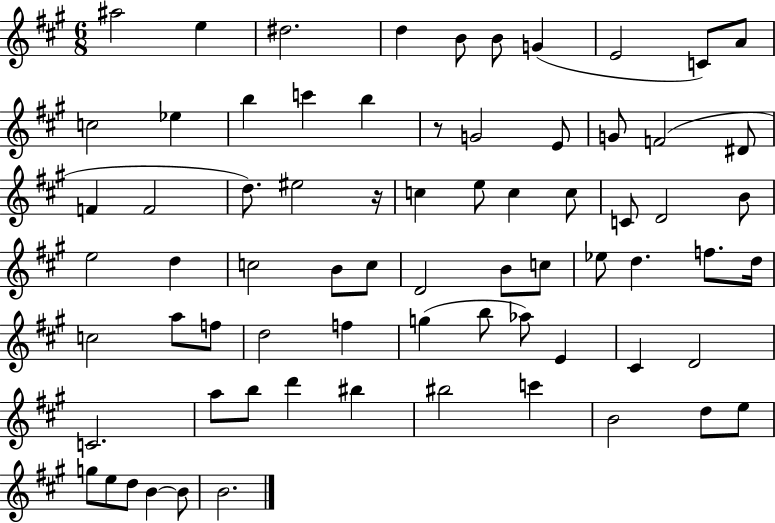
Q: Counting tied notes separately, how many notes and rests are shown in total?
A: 72